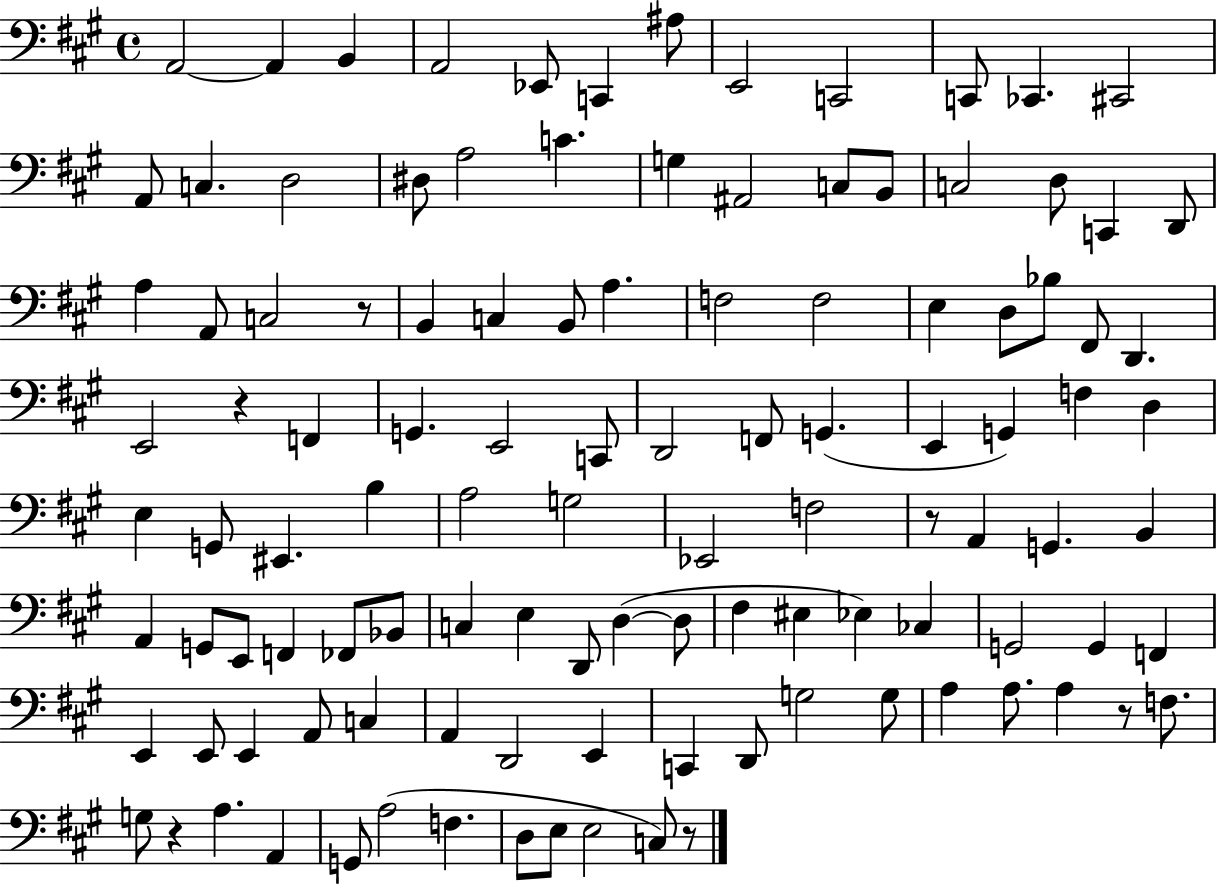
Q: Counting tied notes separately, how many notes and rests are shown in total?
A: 113